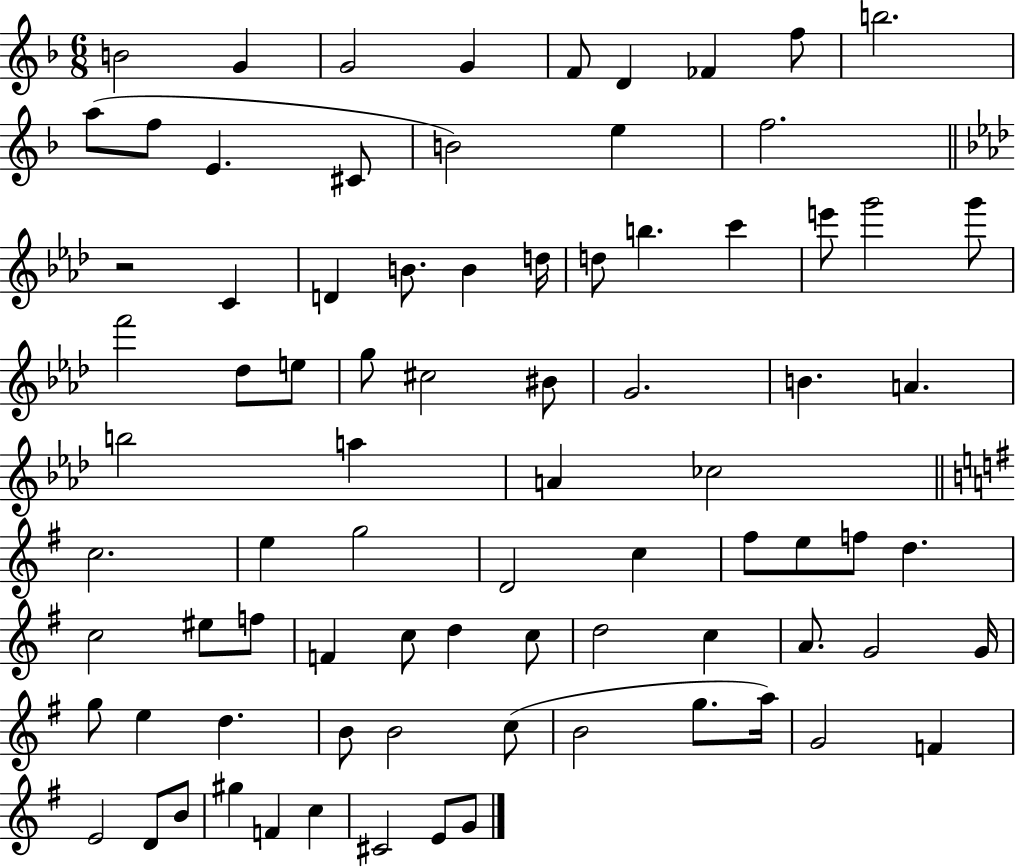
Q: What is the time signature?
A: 6/8